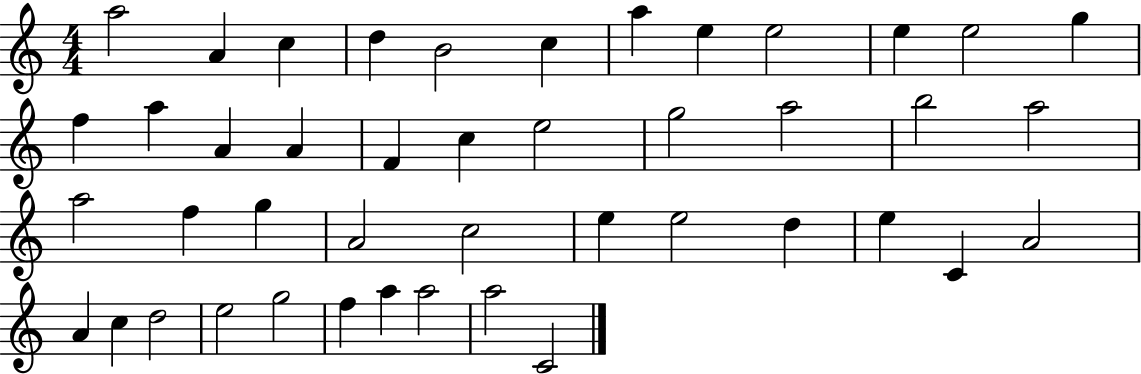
{
  \clef treble
  \numericTimeSignature
  \time 4/4
  \key c \major
  a''2 a'4 c''4 | d''4 b'2 c''4 | a''4 e''4 e''2 | e''4 e''2 g''4 | \break f''4 a''4 a'4 a'4 | f'4 c''4 e''2 | g''2 a''2 | b''2 a''2 | \break a''2 f''4 g''4 | a'2 c''2 | e''4 e''2 d''4 | e''4 c'4 a'2 | \break a'4 c''4 d''2 | e''2 g''2 | f''4 a''4 a''2 | a''2 c'2 | \break \bar "|."
}